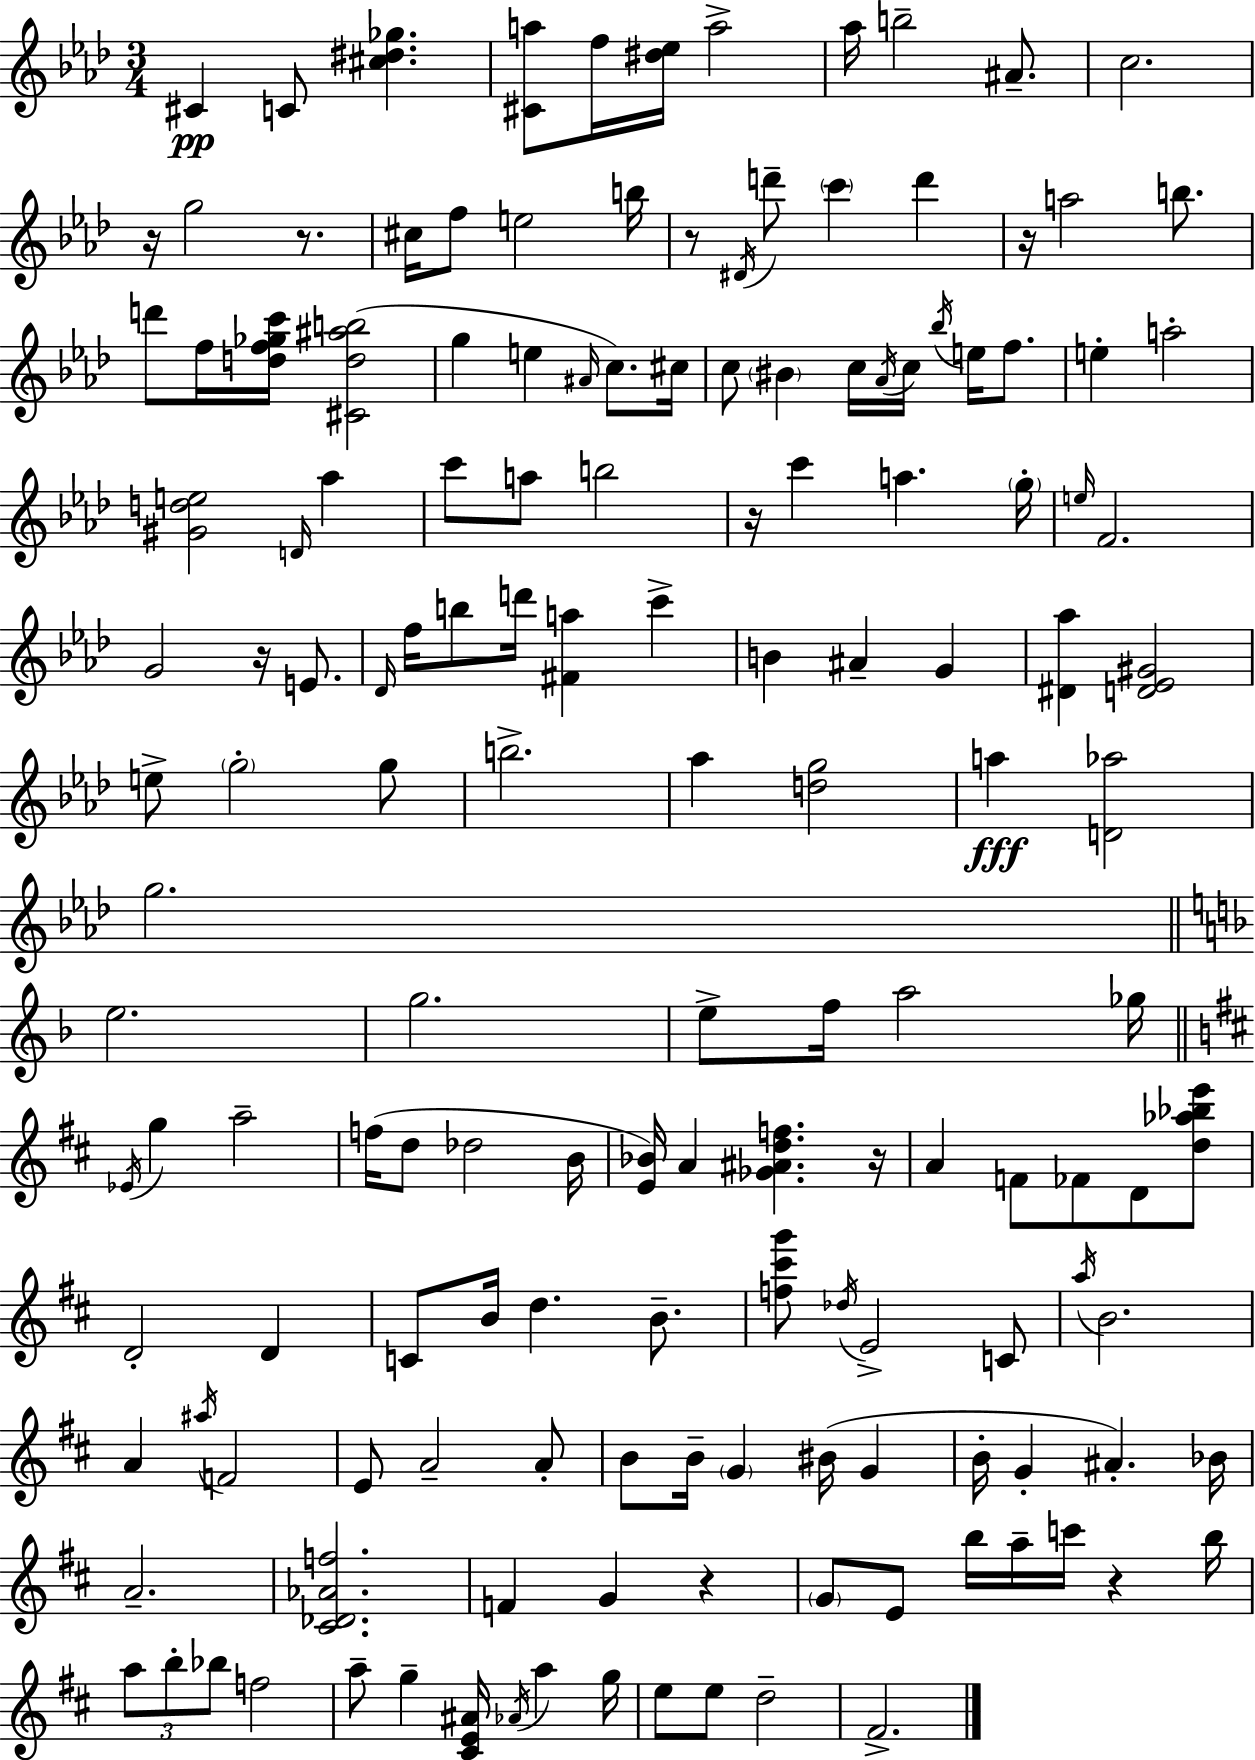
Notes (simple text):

C#4/q C4/e [C#5,D#5,Gb5]/q. [C#4,A5]/e F5/s [D#5,Eb5]/s A5/h Ab5/s B5/h A#4/e. C5/h. R/s G5/h R/e. C#5/s F5/e E5/h B5/s R/e {D#4/s} D6/e C6/q D6/q R/s A5/h B5/e. D6/e F5/s [D5,F5,Gb5,C6]/s [C#4,D5,A#5,B5]/h G5/q E5/q {A#4/s} C5/e. C#5/s C5/e B#4/q C5/s {Ab4/s} C5/s {Bb5/s} E5/s F5/e. E5/q A5/h [G#4,D5,E5]/h {D4/s} Ab5/q C6/e A5/e B5/h R/s C6/q A5/q. G5/s {E5/s} F4/h. G4/h R/s E4/e. {Db4/s} F5/s B5/e D6/s [F#4,A5]/q C6/q B4/q A#4/q G4/q [D#4,Ab5]/q [D4,Eb4,G#4]/h E5/e G5/h G5/e B5/h. Ab5/q [D5,G5]/h A5/q [D4,Ab5]/h G5/h. E5/h. G5/h. E5/e F5/s A5/h Gb5/s {Eb4/s} G5/q A5/h F5/s D5/e Db5/h B4/s [E4,Bb4]/s A4/q [Gb4,A#4,D5,F5]/q. R/s A4/q F4/e Fb4/e D4/e [D5,Ab5,Bb5,E6]/e D4/h D4/q C4/e B4/s D5/q. B4/e. [F5,C#6,G6]/e {Db5/s} E4/h C4/e {A5/s} B4/h. A4/q {A#5/s} F4/h E4/e A4/h A4/e B4/e B4/s G4/q B#4/s G4/q B4/s G4/q A#4/q. Bb4/s A4/h. [C#4,Db4,Ab4,F5]/h. F4/q G4/q R/q G4/e E4/e B5/s A5/s C6/s R/q B5/s 3(A5/e B5/e Bb5/e) F5/h A5/e G5/q [C#4,E4,A#4]/s {Ab4/s} A5/q G5/s E5/e E5/e D5/h F#4/h.